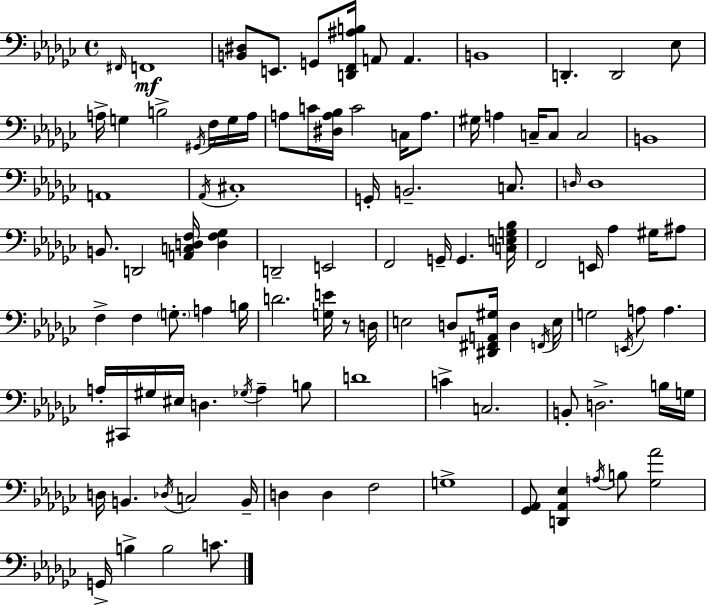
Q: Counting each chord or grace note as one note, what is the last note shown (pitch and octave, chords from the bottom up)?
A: C4